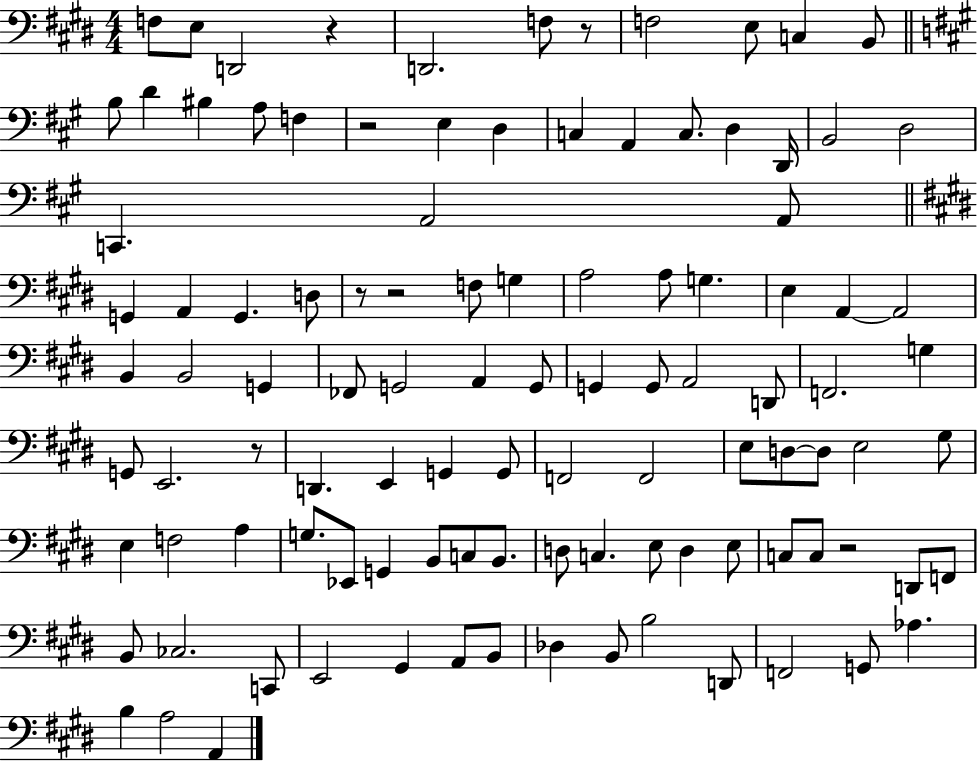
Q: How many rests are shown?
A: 7